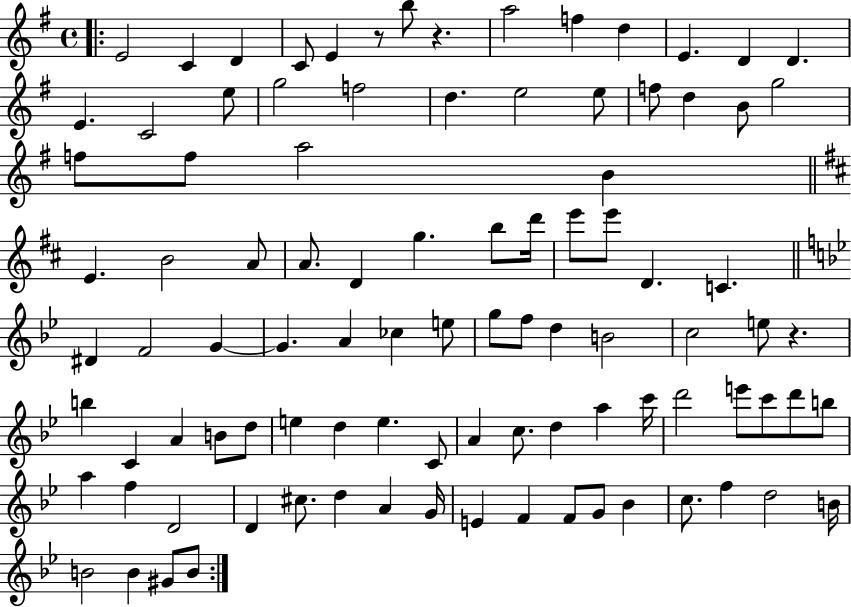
E4/h C4/q D4/q C4/e E4/q R/e B5/e R/q. A5/h F5/q D5/q E4/q. D4/q D4/q. E4/q. C4/h E5/e G5/h F5/h D5/q. E5/h E5/e F5/e D5/q B4/e G5/h F5/e F5/e A5/h B4/q E4/q. B4/h A4/e A4/e. D4/q G5/q. B5/e D6/s E6/e E6/e D4/q. C4/q. D#4/q F4/h G4/q G4/q. A4/q Cb5/q E5/e G5/e F5/e D5/q B4/h C5/h E5/e R/q. B5/q C4/q A4/q B4/e D5/e E5/q D5/q E5/q. C4/e A4/q C5/e. D5/q A5/q C6/s D6/h E6/e C6/e D6/e B5/e A5/q F5/q D4/h D4/q C#5/e. D5/q A4/q G4/s E4/q F4/q F4/e G4/e Bb4/q C5/e. F5/q D5/h B4/s B4/h B4/q G#4/e B4/e